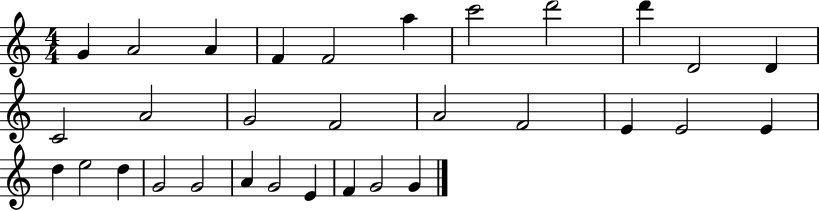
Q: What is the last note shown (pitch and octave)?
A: G4